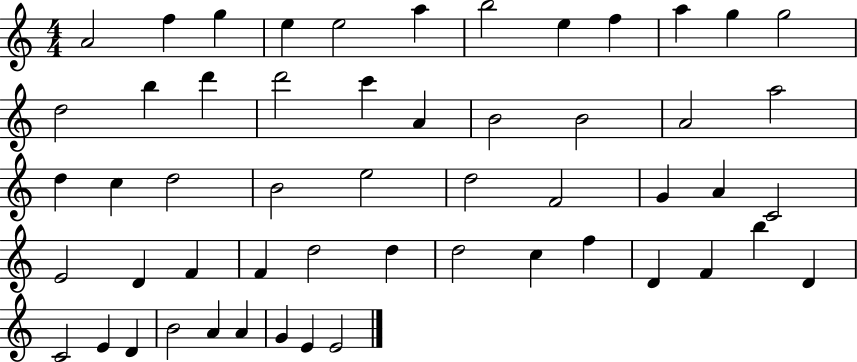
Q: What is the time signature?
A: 4/4